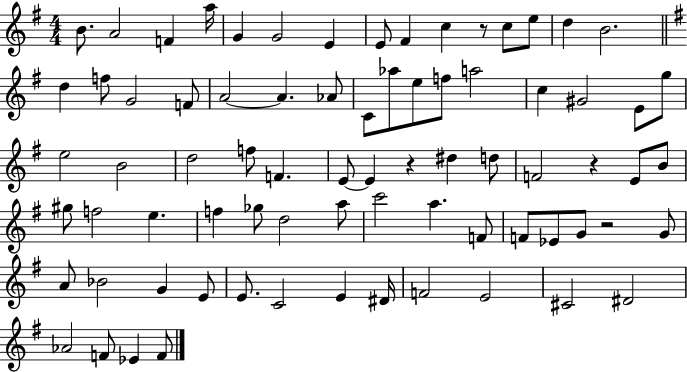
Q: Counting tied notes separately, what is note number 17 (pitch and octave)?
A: G4